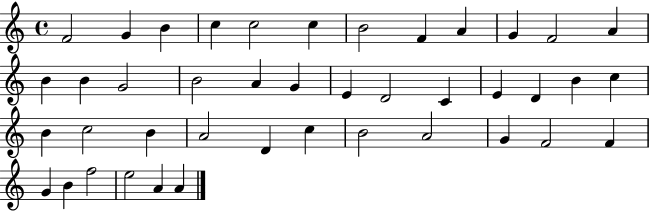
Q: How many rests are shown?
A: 0